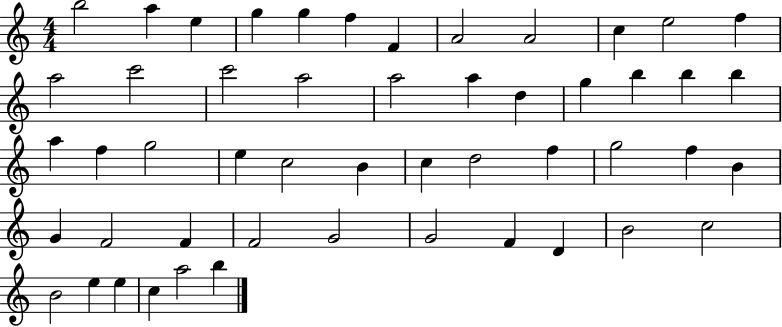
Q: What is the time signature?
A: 4/4